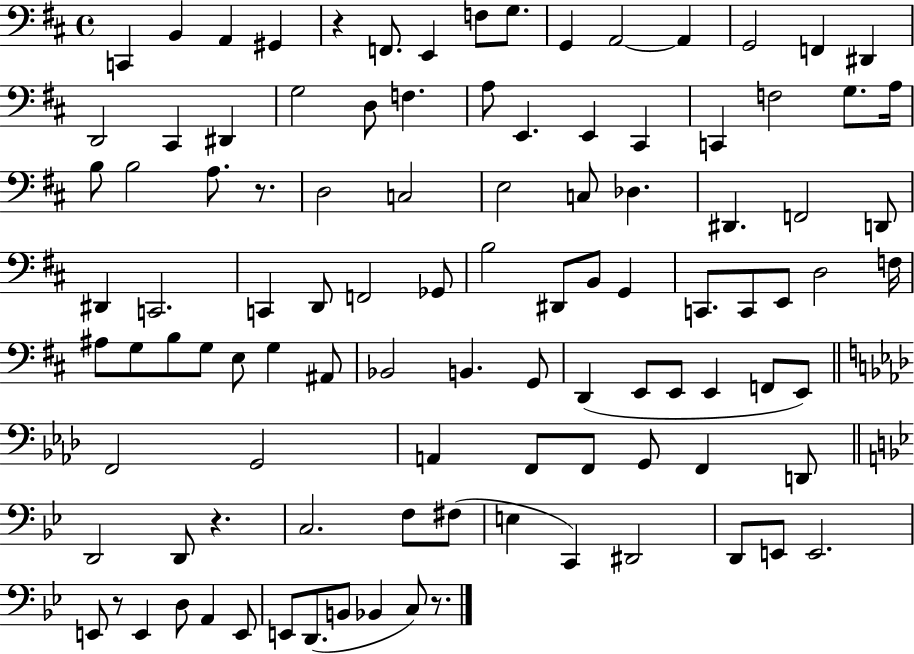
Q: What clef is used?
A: bass